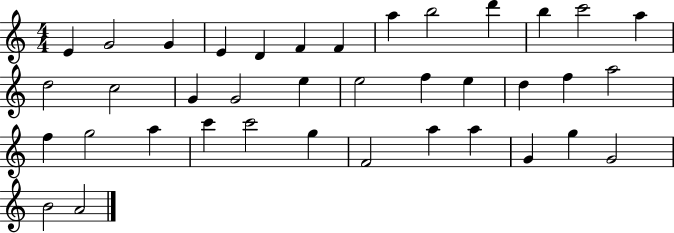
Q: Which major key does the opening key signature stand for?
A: C major